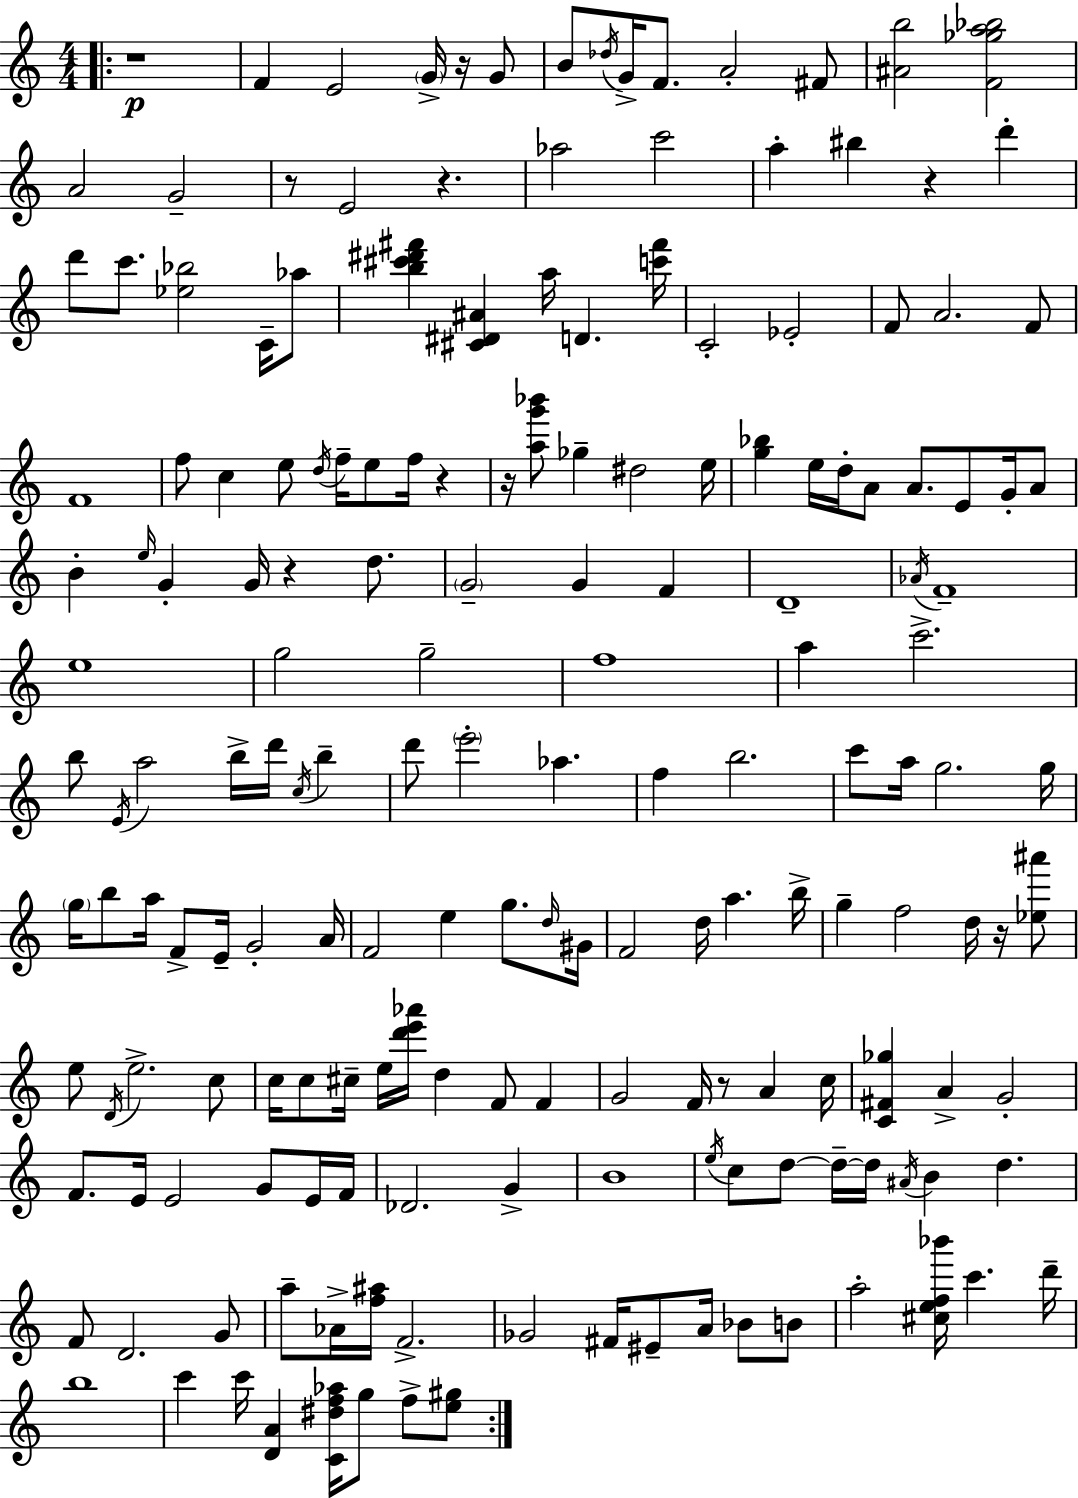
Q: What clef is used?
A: treble